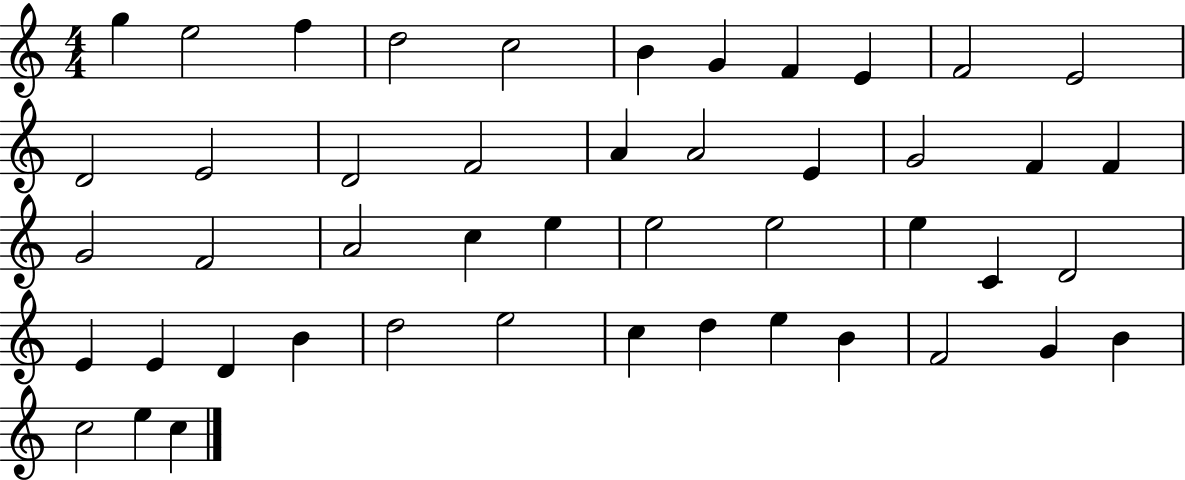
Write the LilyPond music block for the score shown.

{
  \clef treble
  \numericTimeSignature
  \time 4/4
  \key c \major
  g''4 e''2 f''4 | d''2 c''2 | b'4 g'4 f'4 e'4 | f'2 e'2 | \break d'2 e'2 | d'2 f'2 | a'4 a'2 e'4 | g'2 f'4 f'4 | \break g'2 f'2 | a'2 c''4 e''4 | e''2 e''2 | e''4 c'4 d'2 | \break e'4 e'4 d'4 b'4 | d''2 e''2 | c''4 d''4 e''4 b'4 | f'2 g'4 b'4 | \break c''2 e''4 c''4 | \bar "|."
}